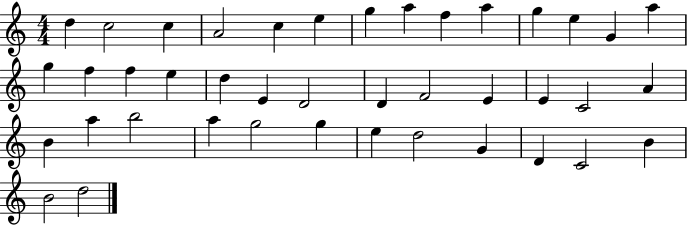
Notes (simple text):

D5/q C5/h C5/q A4/h C5/q E5/q G5/q A5/q F5/q A5/q G5/q E5/q G4/q A5/q G5/q F5/q F5/q E5/q D5/q E4/q D4/h D4/q F4/h E4/q E4/q C4/h A4/q B4/q A5/q B5/h A5/q G5/h G5/q E5/q D5/h G4/q D4/q C4/h B4/q B4/h D5/h